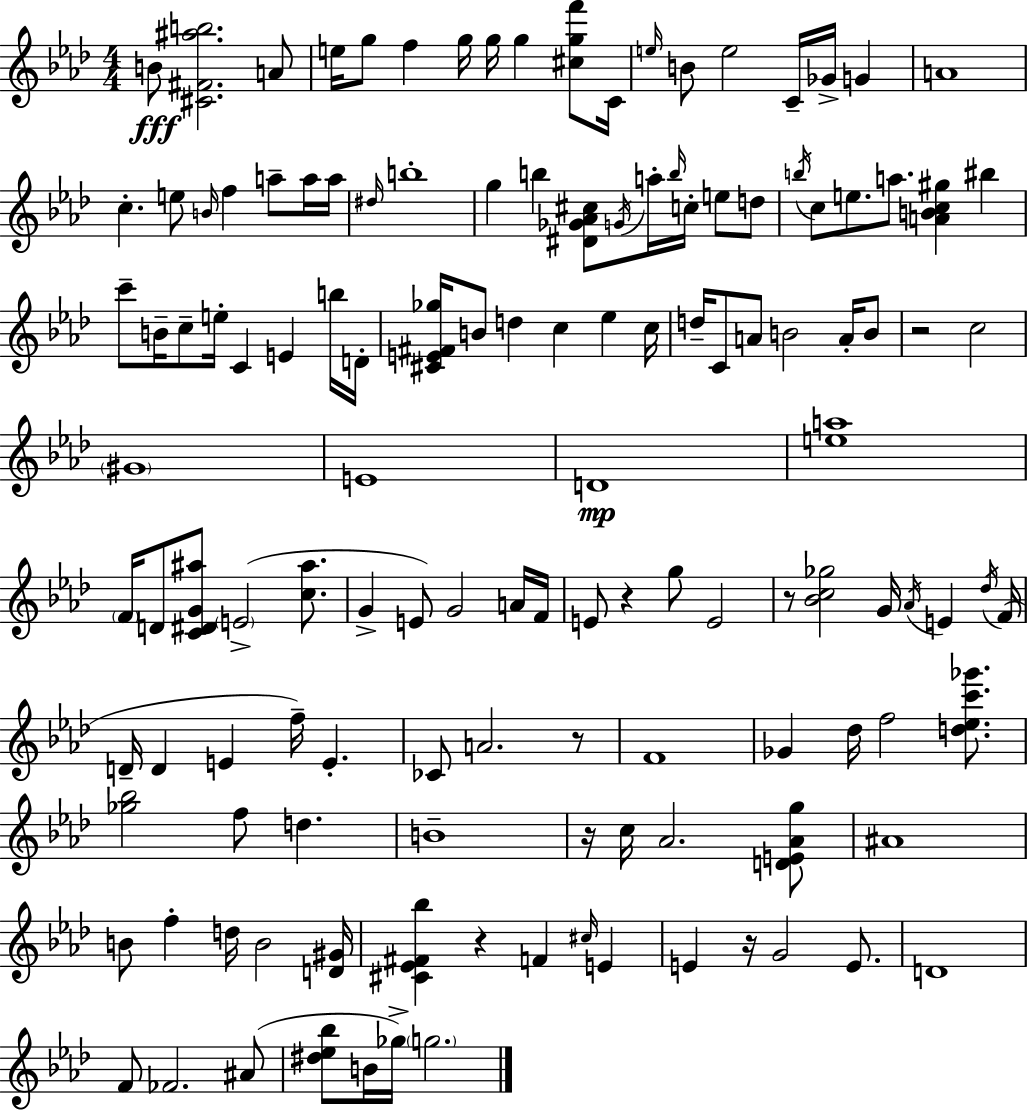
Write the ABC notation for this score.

X:1
T:
M:4/4
L:1/8
K:Fm
!fff!=B [^C^F^a=b]6 =A | =e/2 g f2 g/2 g/2 g2 [^cgf'] =C/2 | {=e/2} =B =e4 !tenuto!C/2 !accent!_G/2 =G2 | =A8 |
.c3 =e {=B/2} f2 !tenuto!=a =a/2 =a/2 | {^d/2} .=b8 | g2 =b2 [^D_GA^c] {/=G/2} .=a/2 {=b/2} .=c/2 =e =d | {/=b/2} c =e3/2 =a3/2 [=A=Bc^g]2 ^b2 |
!tenuto!c' !tenuto!=B/2 !tenuto!c .=e/2 C2 =E2 =b/2 .=D/2 | [^C=E^F_g]/2 =B =d2 =c2 _e2 =c/2 | !tenuto!=d/2 C =A =B4 .=A/2 =B | z4 c4 |
^G8 | =E8 | !mp!=D8 | [=e=a]8 |
F/2 =D [C^DG^a] (!accent!=E4 [c^a]3/2 | !accent!G2 =E) G4 =A/2 F/2 | =E z2 g =E4 | z [Bc_g]4 =G/2 {/A/2} =E2 {/d/2} (F/2 |
!tenuto!=D/2 =D2 =E2 !tenuto!f/2) .=E3 | _C =A6 z | F8 | _G2 d/2 f4 [=dec'_g']3/2 |
[_gb]4 f =d3 | !tenuto!=B8 | z/2 c/2 A6 [=D=EAg] | ^A8 |
=B .f2 =d/2 =B4 [=D^G]/2 | [^CE^Fb]2 z2 =F2 {^c/2} =E2 | =E2 z/2 G4 =E3/2 | =D8 |
F _F6 (^A | [^deb] =B/2 !accent!_g/2) =g6 |]